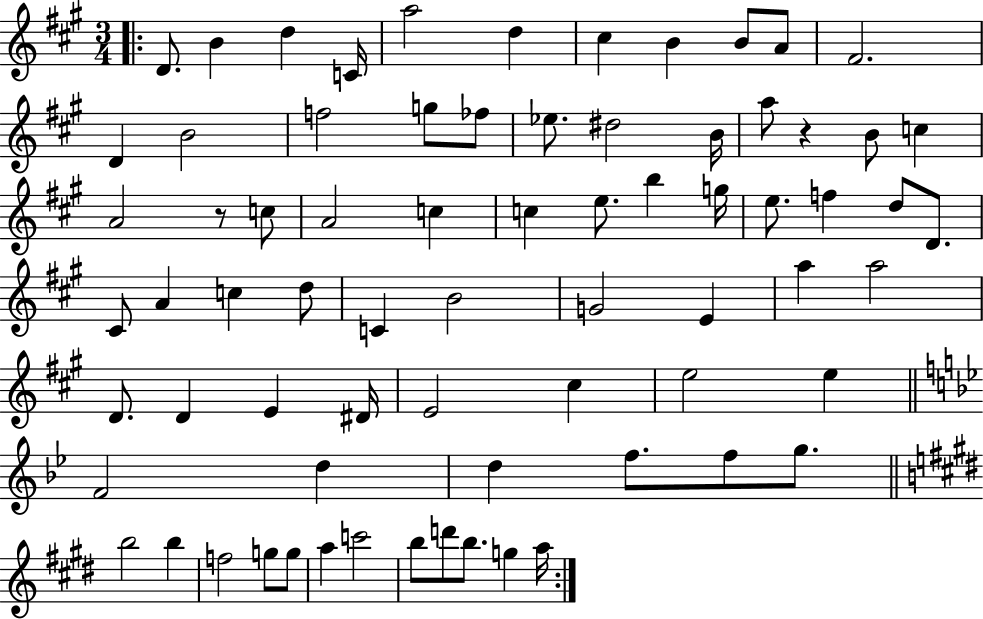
D4/e. B4/q D5/q C4/s A5/h D5/q C#5/q B4/q B4/e A4/e F#4/h. D4/q B4/h F5/h G5/e Fb5/e Eb5/e. D#5/h B4/s A5/e R/q B4/e C5/q A4/h R/e C5/e A4/h C5/q C5/q E5/e. B5/q G5/s E5/e. F5/q D5/e D4/e. C#4/e A4/q C5/q D5/e C4/q B4/h G4/h E4/q A5/q A5/h D4/e. D4/q E4/q D#4/s E4/h C#5/q E5/h E5/q F4/h D5/q D5/q F5/e. F5/e G5/e. B5/h B5/q F5/h G5/e G5/e A5/q C6/h B5/e D6/e B5/e. G5/q A5/s